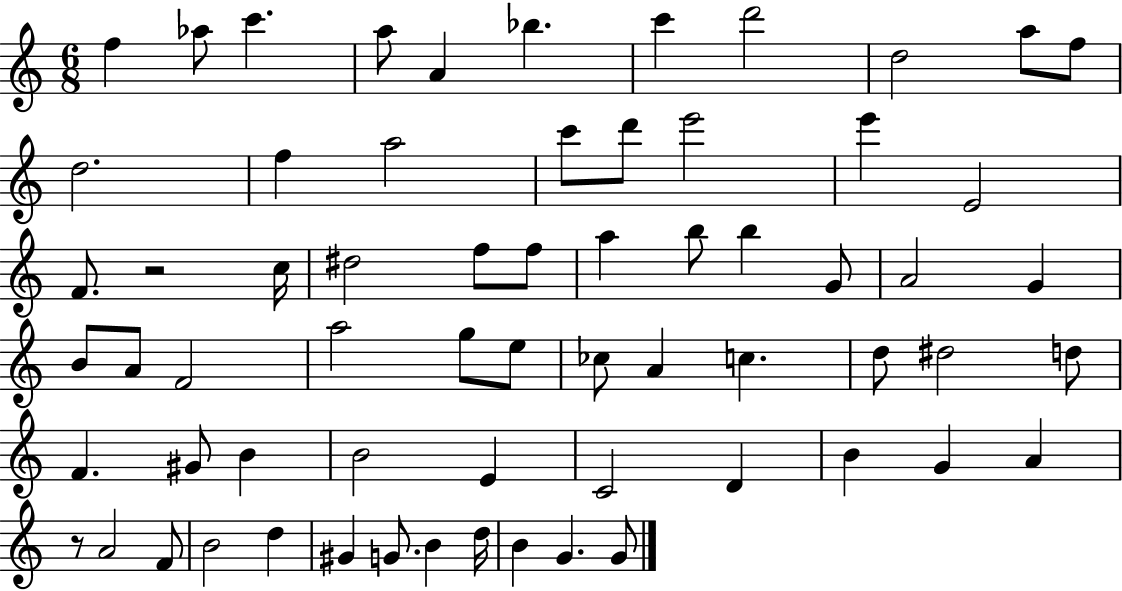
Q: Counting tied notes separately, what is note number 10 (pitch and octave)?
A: A5